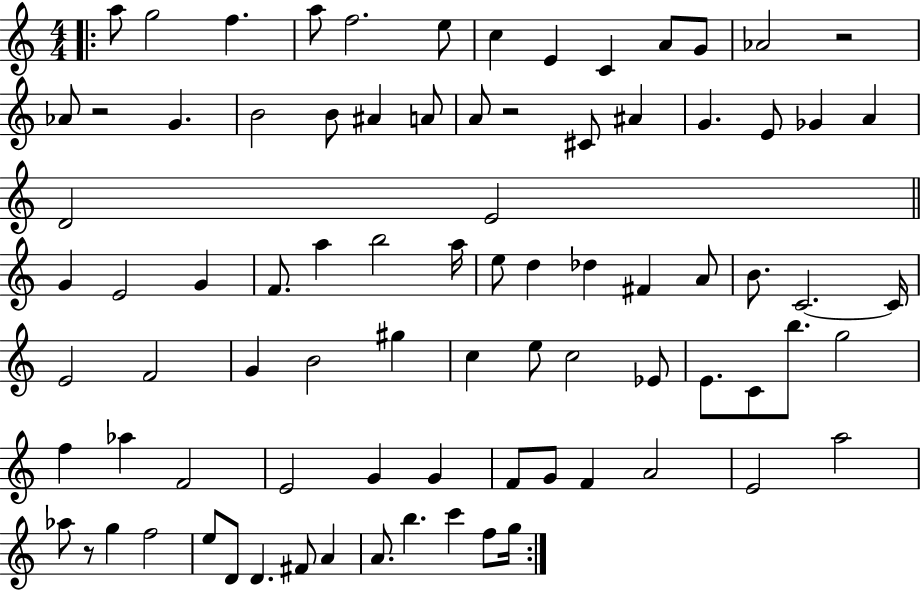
{
  \clef treble
  \numericTimeSignature
  \time 4/4
  \key c \major
  \repeat volta 2 { \bar ".|:" a''8 g''2 f''4. | a''8 f''2. e''8 | c''4 e'4 c'4 a'8 g'8 | aes'2 r2 | \break aes'8 r2 g'4. | b'2 b'8 ais'4 a'8 | a'8 r2 cis'8 ais'4 | g'4. e'8 ges'4 a'4 | \break d'2 e'2 | \bar "||" \break \key c \major g'4 e'2 g'4 | f'8. a''4 b''2 a''16 | e''8 d''4 des''4 fis'4 a'8 | b'8. c'2.~ c'16 | \break e'2 f'2 | g'4 b'2 gis''4 | c''4 e''8 c''2 ees'8 | e'8. c'8 b''8. g''2 | \break f''4 aes''4 f'2 | e'2 g'4 g'4 | f'8 g'8 f'4 a'2 | e'2 a''2 | \break aes''8 r8 g''4 f''2 | e''8 d'8 d'4. fis'8 a'4 | a'8. b''4. c'''4 f''8 g''16 | }
}